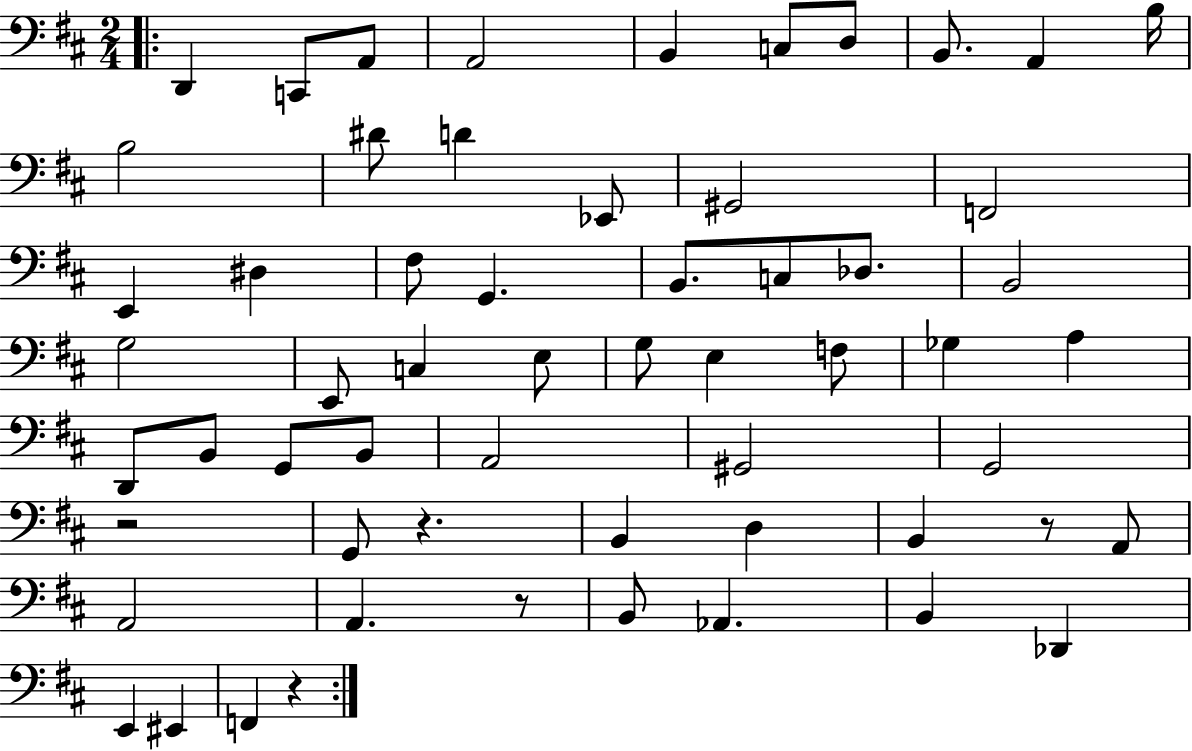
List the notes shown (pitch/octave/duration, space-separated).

D2/q C2/e A2/e A2/h B2/q C3/e D3/e B2/e. A2/q B3/s B3/h D#4/e D4/q Eb2/e G#2/h F2/h E2/q D#3/q F#3/e G2/q. B2/e. C3/e Db3/e. B2/h G3/h E2/e C3/q E3/e G3/e E3/q F3/e Gb3/q A3/q D2/e B2/e G2/e B2/e A2/h G#2/h G2/h R/h G2/e R/q. B2/q D3/q B2/q R/e A2/e A2/h A2/q. R/e B2/e Ab2/q. B2/q Db2/q E2/q E#2/q F2/q R/q